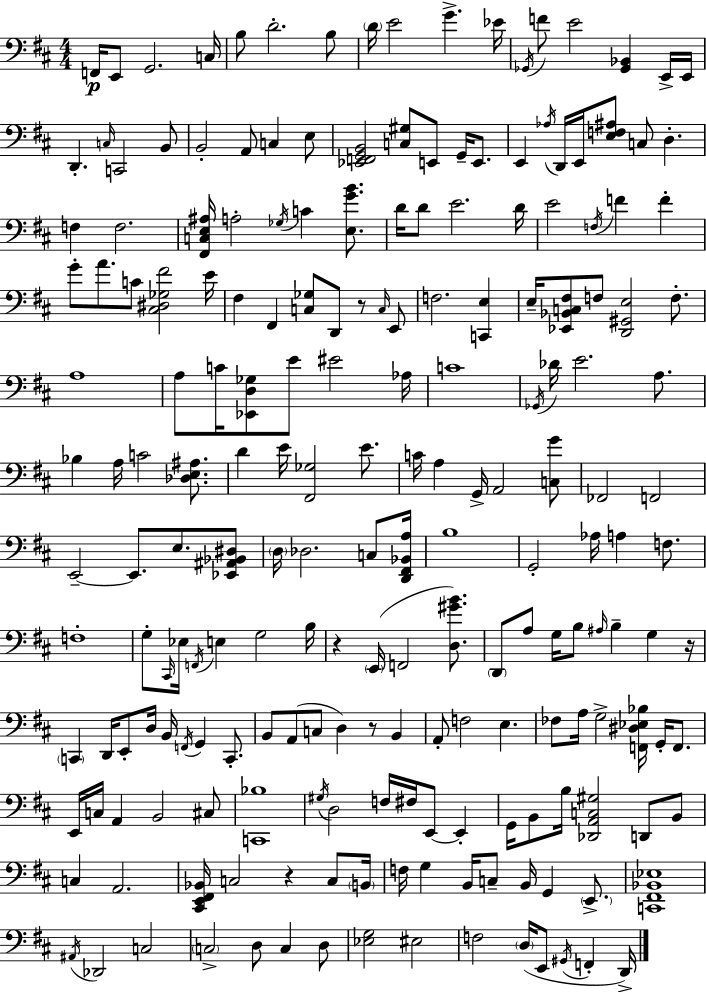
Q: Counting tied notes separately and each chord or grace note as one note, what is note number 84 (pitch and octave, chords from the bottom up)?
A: A3